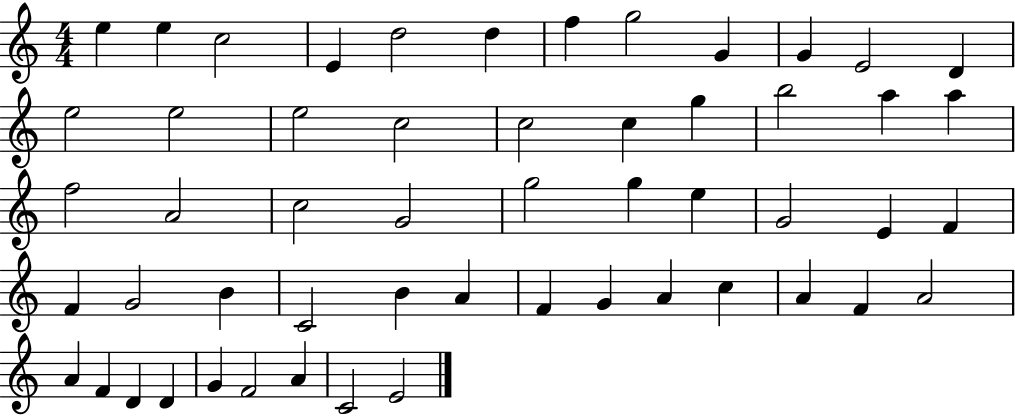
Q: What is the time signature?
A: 4/4